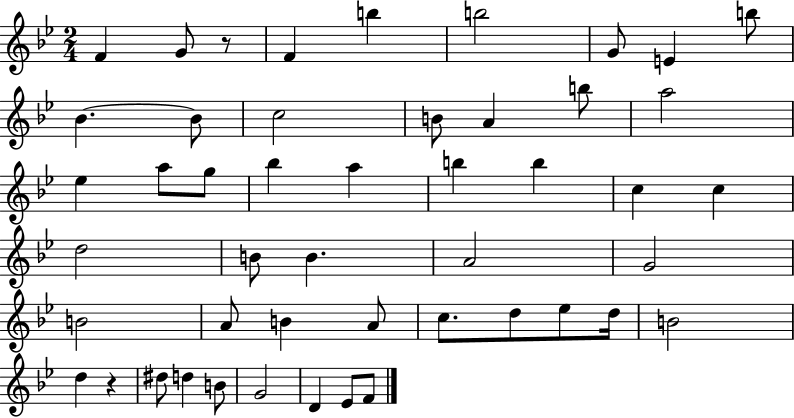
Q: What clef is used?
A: treble